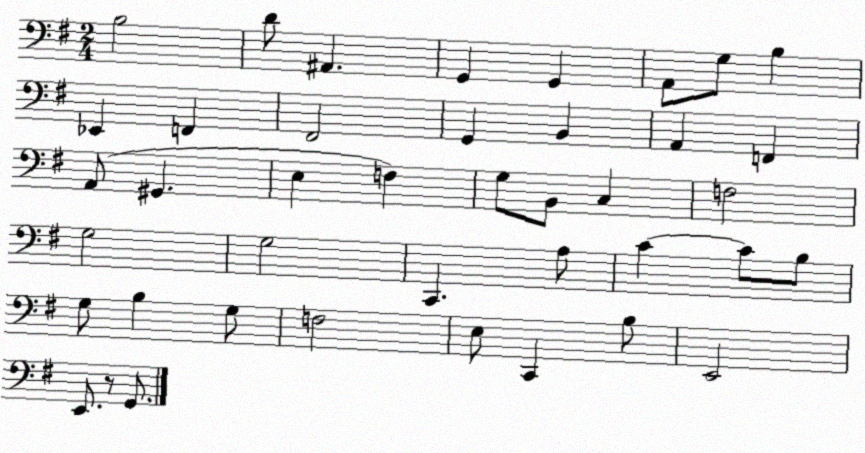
X:1
T:
M:2/4
L:1/8
K:G clef=bass
B,4 | D ^A,,3 | G,,2 G,,2 | A,, G, B,2 |
_E,,2 =F,,2 | F,,4 | G,,2 B,,2 | A,,2 =F,,2 |
(A,, ^G,,3 | E,2 =F,2) | G, B,, C,2 | =F,4 |
G,4 | G,4 | C,,3 A, | C2- C B, |
G, B,2 G, | =F,4 | E, C,,2 B, | E,,4 |
E,,3/2 z G,,3/2 |]